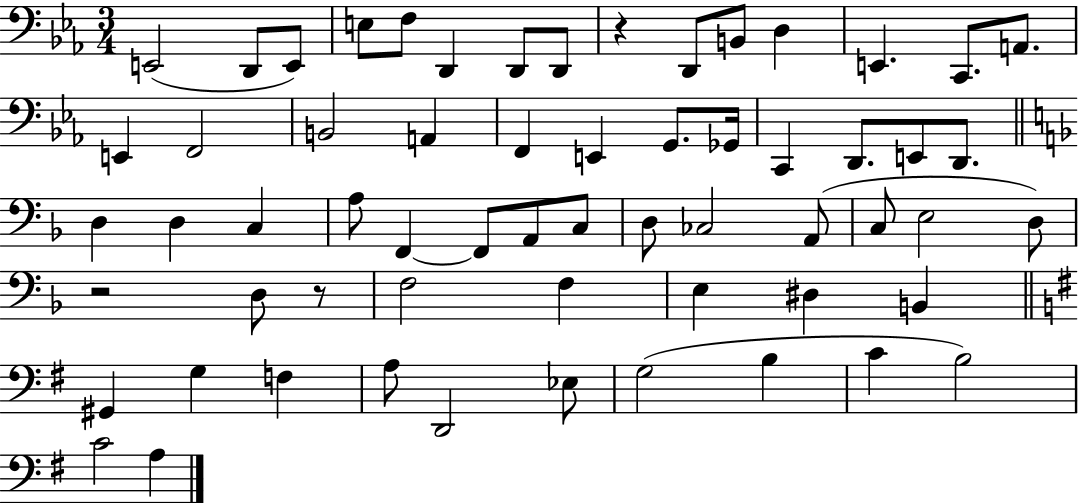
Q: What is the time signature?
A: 3/4